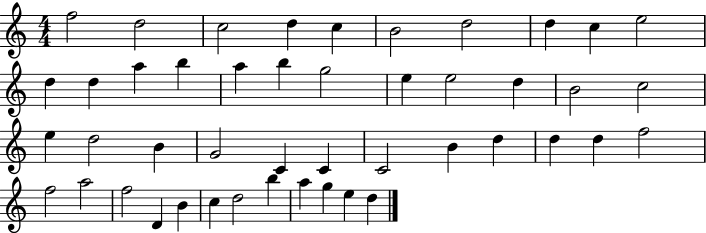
{
  \clef treble
  \numericTimeSignature
  \time 4/4
  \key c \major
  f''2 d''2 | c''2 d''4 c''4 | b'2 d''2 | d''4 c''4 e''2 | \break d''4 d''4 a''4 b''4 | a''4 b''4 g''2 | e''4 e''2 d''4 | b'2 c''2 | \break e''4 d''2 b'4 | g'2 c'4 c'4 | c'2 b'4 d''4 | d''4 d''4 f''2 | \break f''2 a''2 | f''2 d'4 b'4 | c''4 d''2 b''4 | a''4 g''4 e''4 d''4 | \break \bar "|."
}